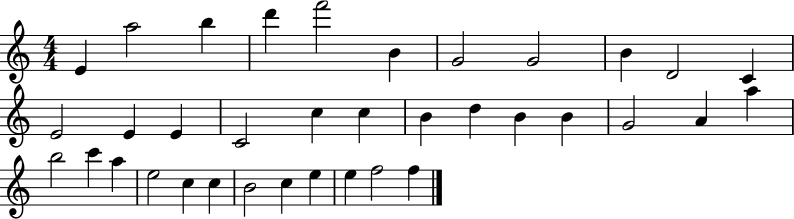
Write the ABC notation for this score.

X:1
T:
M:4/4
L:1/8
K:C
E2 a4 b2 | d'2 f'4 B2 | G4 G4 | B2 D4 C2 |
E4 E2 E2 | C4 c2 c2 | B2 d2 B2 B2 | G4 A2 a2 |
b4 c'2 a2 | e4 c2 c2 | B4 c2 e2 | e2 f4 f2 |]